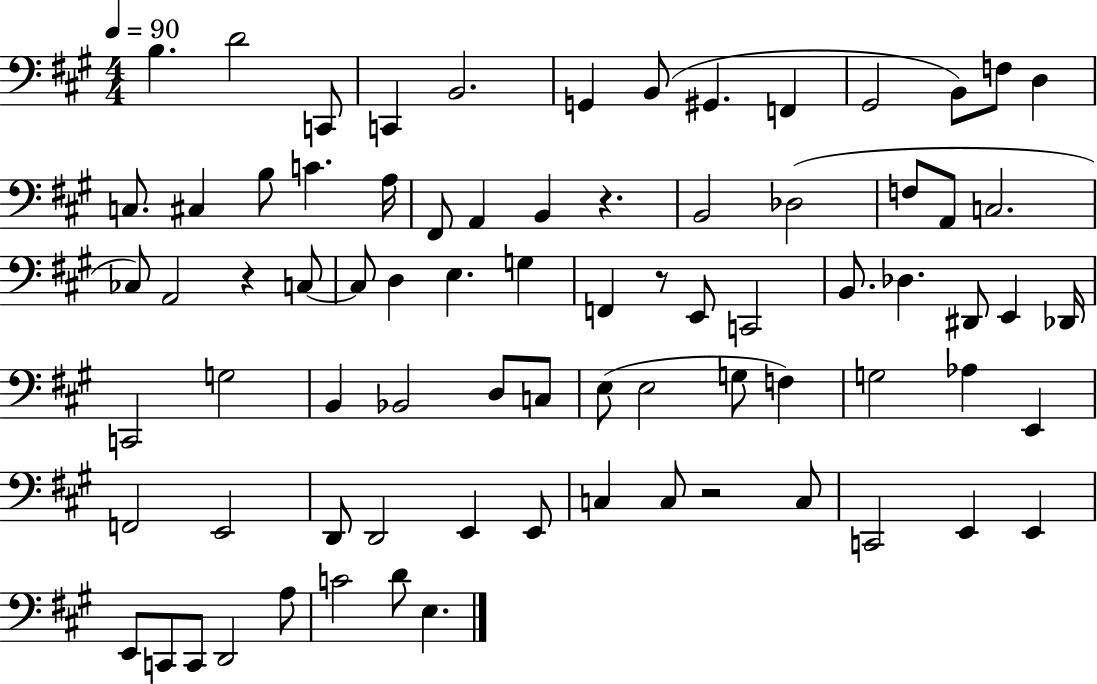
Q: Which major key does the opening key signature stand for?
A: A major